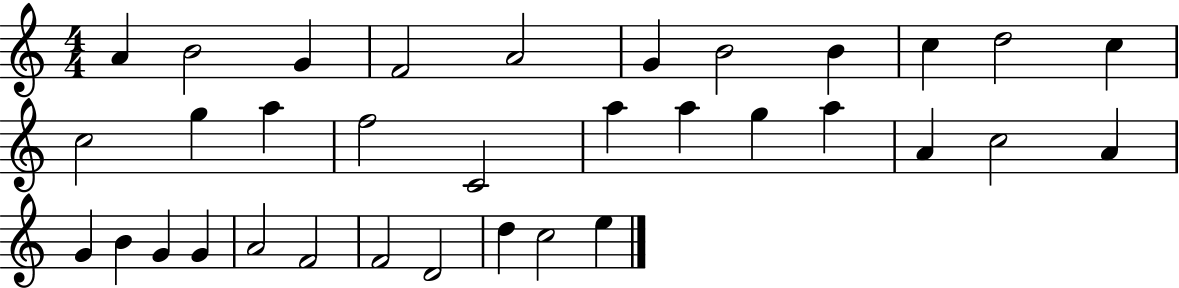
A4/q B4/h G4/q F4/h A4/h G4/q B4/h B4/q C5/q D5/h C5/q C5/h G5/q A5/q F5/h C4/h A5/q A5/q G5/q A5/q A4/q C5/h A4/q G4/q B4/q G4/q G4/q A4/h F4/h F4/h D4/h D5/q C5/h E5/q